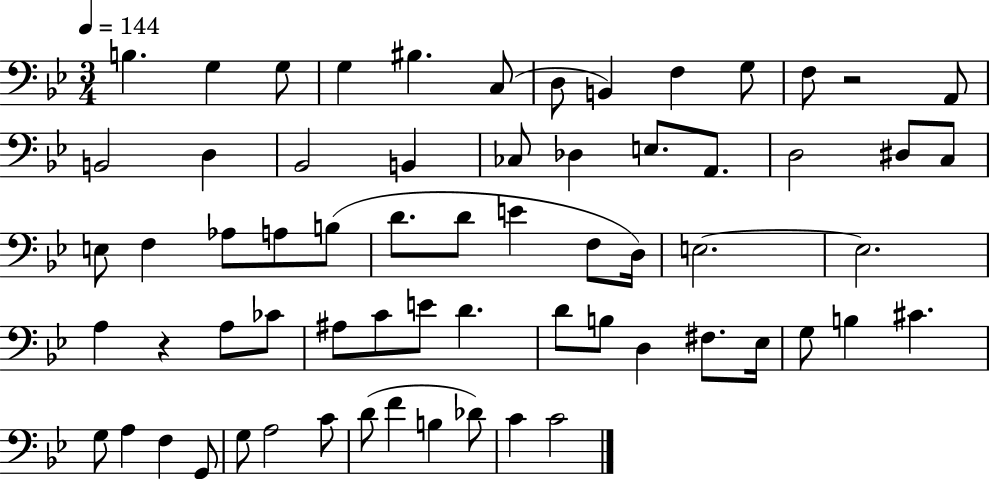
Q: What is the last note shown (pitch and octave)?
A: C4